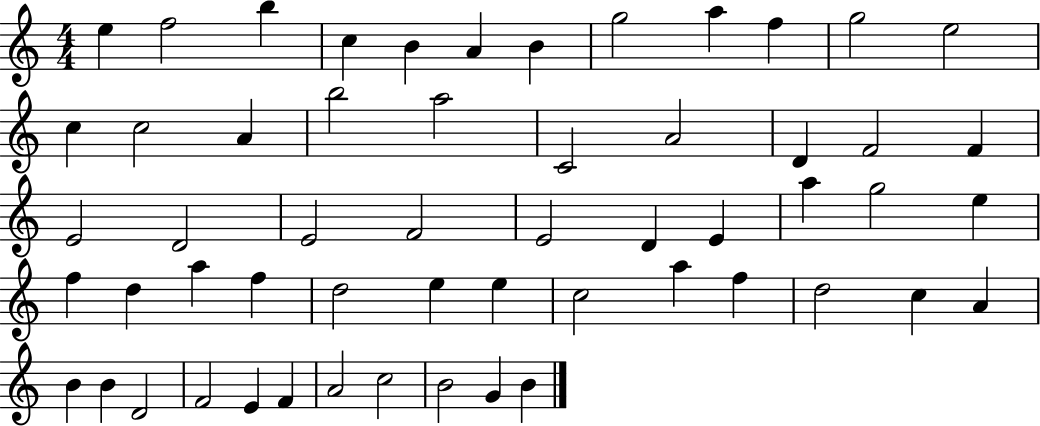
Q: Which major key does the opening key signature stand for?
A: C major